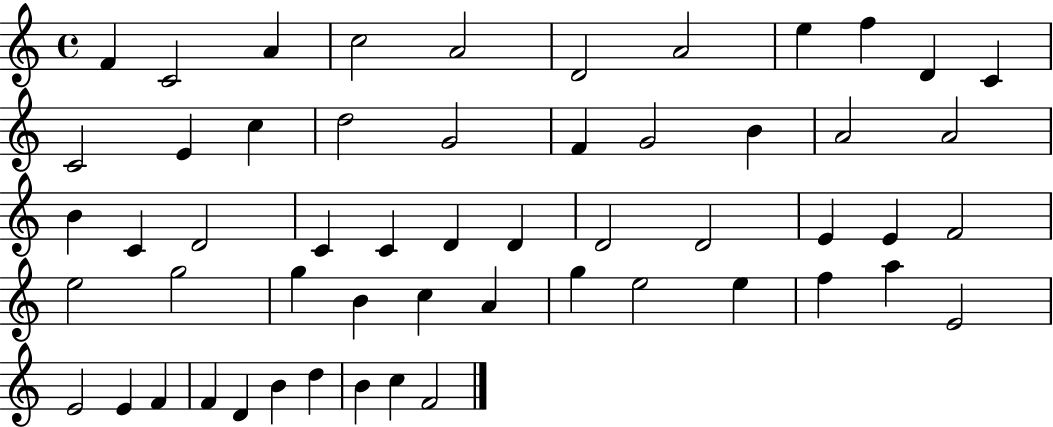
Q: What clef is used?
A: treble